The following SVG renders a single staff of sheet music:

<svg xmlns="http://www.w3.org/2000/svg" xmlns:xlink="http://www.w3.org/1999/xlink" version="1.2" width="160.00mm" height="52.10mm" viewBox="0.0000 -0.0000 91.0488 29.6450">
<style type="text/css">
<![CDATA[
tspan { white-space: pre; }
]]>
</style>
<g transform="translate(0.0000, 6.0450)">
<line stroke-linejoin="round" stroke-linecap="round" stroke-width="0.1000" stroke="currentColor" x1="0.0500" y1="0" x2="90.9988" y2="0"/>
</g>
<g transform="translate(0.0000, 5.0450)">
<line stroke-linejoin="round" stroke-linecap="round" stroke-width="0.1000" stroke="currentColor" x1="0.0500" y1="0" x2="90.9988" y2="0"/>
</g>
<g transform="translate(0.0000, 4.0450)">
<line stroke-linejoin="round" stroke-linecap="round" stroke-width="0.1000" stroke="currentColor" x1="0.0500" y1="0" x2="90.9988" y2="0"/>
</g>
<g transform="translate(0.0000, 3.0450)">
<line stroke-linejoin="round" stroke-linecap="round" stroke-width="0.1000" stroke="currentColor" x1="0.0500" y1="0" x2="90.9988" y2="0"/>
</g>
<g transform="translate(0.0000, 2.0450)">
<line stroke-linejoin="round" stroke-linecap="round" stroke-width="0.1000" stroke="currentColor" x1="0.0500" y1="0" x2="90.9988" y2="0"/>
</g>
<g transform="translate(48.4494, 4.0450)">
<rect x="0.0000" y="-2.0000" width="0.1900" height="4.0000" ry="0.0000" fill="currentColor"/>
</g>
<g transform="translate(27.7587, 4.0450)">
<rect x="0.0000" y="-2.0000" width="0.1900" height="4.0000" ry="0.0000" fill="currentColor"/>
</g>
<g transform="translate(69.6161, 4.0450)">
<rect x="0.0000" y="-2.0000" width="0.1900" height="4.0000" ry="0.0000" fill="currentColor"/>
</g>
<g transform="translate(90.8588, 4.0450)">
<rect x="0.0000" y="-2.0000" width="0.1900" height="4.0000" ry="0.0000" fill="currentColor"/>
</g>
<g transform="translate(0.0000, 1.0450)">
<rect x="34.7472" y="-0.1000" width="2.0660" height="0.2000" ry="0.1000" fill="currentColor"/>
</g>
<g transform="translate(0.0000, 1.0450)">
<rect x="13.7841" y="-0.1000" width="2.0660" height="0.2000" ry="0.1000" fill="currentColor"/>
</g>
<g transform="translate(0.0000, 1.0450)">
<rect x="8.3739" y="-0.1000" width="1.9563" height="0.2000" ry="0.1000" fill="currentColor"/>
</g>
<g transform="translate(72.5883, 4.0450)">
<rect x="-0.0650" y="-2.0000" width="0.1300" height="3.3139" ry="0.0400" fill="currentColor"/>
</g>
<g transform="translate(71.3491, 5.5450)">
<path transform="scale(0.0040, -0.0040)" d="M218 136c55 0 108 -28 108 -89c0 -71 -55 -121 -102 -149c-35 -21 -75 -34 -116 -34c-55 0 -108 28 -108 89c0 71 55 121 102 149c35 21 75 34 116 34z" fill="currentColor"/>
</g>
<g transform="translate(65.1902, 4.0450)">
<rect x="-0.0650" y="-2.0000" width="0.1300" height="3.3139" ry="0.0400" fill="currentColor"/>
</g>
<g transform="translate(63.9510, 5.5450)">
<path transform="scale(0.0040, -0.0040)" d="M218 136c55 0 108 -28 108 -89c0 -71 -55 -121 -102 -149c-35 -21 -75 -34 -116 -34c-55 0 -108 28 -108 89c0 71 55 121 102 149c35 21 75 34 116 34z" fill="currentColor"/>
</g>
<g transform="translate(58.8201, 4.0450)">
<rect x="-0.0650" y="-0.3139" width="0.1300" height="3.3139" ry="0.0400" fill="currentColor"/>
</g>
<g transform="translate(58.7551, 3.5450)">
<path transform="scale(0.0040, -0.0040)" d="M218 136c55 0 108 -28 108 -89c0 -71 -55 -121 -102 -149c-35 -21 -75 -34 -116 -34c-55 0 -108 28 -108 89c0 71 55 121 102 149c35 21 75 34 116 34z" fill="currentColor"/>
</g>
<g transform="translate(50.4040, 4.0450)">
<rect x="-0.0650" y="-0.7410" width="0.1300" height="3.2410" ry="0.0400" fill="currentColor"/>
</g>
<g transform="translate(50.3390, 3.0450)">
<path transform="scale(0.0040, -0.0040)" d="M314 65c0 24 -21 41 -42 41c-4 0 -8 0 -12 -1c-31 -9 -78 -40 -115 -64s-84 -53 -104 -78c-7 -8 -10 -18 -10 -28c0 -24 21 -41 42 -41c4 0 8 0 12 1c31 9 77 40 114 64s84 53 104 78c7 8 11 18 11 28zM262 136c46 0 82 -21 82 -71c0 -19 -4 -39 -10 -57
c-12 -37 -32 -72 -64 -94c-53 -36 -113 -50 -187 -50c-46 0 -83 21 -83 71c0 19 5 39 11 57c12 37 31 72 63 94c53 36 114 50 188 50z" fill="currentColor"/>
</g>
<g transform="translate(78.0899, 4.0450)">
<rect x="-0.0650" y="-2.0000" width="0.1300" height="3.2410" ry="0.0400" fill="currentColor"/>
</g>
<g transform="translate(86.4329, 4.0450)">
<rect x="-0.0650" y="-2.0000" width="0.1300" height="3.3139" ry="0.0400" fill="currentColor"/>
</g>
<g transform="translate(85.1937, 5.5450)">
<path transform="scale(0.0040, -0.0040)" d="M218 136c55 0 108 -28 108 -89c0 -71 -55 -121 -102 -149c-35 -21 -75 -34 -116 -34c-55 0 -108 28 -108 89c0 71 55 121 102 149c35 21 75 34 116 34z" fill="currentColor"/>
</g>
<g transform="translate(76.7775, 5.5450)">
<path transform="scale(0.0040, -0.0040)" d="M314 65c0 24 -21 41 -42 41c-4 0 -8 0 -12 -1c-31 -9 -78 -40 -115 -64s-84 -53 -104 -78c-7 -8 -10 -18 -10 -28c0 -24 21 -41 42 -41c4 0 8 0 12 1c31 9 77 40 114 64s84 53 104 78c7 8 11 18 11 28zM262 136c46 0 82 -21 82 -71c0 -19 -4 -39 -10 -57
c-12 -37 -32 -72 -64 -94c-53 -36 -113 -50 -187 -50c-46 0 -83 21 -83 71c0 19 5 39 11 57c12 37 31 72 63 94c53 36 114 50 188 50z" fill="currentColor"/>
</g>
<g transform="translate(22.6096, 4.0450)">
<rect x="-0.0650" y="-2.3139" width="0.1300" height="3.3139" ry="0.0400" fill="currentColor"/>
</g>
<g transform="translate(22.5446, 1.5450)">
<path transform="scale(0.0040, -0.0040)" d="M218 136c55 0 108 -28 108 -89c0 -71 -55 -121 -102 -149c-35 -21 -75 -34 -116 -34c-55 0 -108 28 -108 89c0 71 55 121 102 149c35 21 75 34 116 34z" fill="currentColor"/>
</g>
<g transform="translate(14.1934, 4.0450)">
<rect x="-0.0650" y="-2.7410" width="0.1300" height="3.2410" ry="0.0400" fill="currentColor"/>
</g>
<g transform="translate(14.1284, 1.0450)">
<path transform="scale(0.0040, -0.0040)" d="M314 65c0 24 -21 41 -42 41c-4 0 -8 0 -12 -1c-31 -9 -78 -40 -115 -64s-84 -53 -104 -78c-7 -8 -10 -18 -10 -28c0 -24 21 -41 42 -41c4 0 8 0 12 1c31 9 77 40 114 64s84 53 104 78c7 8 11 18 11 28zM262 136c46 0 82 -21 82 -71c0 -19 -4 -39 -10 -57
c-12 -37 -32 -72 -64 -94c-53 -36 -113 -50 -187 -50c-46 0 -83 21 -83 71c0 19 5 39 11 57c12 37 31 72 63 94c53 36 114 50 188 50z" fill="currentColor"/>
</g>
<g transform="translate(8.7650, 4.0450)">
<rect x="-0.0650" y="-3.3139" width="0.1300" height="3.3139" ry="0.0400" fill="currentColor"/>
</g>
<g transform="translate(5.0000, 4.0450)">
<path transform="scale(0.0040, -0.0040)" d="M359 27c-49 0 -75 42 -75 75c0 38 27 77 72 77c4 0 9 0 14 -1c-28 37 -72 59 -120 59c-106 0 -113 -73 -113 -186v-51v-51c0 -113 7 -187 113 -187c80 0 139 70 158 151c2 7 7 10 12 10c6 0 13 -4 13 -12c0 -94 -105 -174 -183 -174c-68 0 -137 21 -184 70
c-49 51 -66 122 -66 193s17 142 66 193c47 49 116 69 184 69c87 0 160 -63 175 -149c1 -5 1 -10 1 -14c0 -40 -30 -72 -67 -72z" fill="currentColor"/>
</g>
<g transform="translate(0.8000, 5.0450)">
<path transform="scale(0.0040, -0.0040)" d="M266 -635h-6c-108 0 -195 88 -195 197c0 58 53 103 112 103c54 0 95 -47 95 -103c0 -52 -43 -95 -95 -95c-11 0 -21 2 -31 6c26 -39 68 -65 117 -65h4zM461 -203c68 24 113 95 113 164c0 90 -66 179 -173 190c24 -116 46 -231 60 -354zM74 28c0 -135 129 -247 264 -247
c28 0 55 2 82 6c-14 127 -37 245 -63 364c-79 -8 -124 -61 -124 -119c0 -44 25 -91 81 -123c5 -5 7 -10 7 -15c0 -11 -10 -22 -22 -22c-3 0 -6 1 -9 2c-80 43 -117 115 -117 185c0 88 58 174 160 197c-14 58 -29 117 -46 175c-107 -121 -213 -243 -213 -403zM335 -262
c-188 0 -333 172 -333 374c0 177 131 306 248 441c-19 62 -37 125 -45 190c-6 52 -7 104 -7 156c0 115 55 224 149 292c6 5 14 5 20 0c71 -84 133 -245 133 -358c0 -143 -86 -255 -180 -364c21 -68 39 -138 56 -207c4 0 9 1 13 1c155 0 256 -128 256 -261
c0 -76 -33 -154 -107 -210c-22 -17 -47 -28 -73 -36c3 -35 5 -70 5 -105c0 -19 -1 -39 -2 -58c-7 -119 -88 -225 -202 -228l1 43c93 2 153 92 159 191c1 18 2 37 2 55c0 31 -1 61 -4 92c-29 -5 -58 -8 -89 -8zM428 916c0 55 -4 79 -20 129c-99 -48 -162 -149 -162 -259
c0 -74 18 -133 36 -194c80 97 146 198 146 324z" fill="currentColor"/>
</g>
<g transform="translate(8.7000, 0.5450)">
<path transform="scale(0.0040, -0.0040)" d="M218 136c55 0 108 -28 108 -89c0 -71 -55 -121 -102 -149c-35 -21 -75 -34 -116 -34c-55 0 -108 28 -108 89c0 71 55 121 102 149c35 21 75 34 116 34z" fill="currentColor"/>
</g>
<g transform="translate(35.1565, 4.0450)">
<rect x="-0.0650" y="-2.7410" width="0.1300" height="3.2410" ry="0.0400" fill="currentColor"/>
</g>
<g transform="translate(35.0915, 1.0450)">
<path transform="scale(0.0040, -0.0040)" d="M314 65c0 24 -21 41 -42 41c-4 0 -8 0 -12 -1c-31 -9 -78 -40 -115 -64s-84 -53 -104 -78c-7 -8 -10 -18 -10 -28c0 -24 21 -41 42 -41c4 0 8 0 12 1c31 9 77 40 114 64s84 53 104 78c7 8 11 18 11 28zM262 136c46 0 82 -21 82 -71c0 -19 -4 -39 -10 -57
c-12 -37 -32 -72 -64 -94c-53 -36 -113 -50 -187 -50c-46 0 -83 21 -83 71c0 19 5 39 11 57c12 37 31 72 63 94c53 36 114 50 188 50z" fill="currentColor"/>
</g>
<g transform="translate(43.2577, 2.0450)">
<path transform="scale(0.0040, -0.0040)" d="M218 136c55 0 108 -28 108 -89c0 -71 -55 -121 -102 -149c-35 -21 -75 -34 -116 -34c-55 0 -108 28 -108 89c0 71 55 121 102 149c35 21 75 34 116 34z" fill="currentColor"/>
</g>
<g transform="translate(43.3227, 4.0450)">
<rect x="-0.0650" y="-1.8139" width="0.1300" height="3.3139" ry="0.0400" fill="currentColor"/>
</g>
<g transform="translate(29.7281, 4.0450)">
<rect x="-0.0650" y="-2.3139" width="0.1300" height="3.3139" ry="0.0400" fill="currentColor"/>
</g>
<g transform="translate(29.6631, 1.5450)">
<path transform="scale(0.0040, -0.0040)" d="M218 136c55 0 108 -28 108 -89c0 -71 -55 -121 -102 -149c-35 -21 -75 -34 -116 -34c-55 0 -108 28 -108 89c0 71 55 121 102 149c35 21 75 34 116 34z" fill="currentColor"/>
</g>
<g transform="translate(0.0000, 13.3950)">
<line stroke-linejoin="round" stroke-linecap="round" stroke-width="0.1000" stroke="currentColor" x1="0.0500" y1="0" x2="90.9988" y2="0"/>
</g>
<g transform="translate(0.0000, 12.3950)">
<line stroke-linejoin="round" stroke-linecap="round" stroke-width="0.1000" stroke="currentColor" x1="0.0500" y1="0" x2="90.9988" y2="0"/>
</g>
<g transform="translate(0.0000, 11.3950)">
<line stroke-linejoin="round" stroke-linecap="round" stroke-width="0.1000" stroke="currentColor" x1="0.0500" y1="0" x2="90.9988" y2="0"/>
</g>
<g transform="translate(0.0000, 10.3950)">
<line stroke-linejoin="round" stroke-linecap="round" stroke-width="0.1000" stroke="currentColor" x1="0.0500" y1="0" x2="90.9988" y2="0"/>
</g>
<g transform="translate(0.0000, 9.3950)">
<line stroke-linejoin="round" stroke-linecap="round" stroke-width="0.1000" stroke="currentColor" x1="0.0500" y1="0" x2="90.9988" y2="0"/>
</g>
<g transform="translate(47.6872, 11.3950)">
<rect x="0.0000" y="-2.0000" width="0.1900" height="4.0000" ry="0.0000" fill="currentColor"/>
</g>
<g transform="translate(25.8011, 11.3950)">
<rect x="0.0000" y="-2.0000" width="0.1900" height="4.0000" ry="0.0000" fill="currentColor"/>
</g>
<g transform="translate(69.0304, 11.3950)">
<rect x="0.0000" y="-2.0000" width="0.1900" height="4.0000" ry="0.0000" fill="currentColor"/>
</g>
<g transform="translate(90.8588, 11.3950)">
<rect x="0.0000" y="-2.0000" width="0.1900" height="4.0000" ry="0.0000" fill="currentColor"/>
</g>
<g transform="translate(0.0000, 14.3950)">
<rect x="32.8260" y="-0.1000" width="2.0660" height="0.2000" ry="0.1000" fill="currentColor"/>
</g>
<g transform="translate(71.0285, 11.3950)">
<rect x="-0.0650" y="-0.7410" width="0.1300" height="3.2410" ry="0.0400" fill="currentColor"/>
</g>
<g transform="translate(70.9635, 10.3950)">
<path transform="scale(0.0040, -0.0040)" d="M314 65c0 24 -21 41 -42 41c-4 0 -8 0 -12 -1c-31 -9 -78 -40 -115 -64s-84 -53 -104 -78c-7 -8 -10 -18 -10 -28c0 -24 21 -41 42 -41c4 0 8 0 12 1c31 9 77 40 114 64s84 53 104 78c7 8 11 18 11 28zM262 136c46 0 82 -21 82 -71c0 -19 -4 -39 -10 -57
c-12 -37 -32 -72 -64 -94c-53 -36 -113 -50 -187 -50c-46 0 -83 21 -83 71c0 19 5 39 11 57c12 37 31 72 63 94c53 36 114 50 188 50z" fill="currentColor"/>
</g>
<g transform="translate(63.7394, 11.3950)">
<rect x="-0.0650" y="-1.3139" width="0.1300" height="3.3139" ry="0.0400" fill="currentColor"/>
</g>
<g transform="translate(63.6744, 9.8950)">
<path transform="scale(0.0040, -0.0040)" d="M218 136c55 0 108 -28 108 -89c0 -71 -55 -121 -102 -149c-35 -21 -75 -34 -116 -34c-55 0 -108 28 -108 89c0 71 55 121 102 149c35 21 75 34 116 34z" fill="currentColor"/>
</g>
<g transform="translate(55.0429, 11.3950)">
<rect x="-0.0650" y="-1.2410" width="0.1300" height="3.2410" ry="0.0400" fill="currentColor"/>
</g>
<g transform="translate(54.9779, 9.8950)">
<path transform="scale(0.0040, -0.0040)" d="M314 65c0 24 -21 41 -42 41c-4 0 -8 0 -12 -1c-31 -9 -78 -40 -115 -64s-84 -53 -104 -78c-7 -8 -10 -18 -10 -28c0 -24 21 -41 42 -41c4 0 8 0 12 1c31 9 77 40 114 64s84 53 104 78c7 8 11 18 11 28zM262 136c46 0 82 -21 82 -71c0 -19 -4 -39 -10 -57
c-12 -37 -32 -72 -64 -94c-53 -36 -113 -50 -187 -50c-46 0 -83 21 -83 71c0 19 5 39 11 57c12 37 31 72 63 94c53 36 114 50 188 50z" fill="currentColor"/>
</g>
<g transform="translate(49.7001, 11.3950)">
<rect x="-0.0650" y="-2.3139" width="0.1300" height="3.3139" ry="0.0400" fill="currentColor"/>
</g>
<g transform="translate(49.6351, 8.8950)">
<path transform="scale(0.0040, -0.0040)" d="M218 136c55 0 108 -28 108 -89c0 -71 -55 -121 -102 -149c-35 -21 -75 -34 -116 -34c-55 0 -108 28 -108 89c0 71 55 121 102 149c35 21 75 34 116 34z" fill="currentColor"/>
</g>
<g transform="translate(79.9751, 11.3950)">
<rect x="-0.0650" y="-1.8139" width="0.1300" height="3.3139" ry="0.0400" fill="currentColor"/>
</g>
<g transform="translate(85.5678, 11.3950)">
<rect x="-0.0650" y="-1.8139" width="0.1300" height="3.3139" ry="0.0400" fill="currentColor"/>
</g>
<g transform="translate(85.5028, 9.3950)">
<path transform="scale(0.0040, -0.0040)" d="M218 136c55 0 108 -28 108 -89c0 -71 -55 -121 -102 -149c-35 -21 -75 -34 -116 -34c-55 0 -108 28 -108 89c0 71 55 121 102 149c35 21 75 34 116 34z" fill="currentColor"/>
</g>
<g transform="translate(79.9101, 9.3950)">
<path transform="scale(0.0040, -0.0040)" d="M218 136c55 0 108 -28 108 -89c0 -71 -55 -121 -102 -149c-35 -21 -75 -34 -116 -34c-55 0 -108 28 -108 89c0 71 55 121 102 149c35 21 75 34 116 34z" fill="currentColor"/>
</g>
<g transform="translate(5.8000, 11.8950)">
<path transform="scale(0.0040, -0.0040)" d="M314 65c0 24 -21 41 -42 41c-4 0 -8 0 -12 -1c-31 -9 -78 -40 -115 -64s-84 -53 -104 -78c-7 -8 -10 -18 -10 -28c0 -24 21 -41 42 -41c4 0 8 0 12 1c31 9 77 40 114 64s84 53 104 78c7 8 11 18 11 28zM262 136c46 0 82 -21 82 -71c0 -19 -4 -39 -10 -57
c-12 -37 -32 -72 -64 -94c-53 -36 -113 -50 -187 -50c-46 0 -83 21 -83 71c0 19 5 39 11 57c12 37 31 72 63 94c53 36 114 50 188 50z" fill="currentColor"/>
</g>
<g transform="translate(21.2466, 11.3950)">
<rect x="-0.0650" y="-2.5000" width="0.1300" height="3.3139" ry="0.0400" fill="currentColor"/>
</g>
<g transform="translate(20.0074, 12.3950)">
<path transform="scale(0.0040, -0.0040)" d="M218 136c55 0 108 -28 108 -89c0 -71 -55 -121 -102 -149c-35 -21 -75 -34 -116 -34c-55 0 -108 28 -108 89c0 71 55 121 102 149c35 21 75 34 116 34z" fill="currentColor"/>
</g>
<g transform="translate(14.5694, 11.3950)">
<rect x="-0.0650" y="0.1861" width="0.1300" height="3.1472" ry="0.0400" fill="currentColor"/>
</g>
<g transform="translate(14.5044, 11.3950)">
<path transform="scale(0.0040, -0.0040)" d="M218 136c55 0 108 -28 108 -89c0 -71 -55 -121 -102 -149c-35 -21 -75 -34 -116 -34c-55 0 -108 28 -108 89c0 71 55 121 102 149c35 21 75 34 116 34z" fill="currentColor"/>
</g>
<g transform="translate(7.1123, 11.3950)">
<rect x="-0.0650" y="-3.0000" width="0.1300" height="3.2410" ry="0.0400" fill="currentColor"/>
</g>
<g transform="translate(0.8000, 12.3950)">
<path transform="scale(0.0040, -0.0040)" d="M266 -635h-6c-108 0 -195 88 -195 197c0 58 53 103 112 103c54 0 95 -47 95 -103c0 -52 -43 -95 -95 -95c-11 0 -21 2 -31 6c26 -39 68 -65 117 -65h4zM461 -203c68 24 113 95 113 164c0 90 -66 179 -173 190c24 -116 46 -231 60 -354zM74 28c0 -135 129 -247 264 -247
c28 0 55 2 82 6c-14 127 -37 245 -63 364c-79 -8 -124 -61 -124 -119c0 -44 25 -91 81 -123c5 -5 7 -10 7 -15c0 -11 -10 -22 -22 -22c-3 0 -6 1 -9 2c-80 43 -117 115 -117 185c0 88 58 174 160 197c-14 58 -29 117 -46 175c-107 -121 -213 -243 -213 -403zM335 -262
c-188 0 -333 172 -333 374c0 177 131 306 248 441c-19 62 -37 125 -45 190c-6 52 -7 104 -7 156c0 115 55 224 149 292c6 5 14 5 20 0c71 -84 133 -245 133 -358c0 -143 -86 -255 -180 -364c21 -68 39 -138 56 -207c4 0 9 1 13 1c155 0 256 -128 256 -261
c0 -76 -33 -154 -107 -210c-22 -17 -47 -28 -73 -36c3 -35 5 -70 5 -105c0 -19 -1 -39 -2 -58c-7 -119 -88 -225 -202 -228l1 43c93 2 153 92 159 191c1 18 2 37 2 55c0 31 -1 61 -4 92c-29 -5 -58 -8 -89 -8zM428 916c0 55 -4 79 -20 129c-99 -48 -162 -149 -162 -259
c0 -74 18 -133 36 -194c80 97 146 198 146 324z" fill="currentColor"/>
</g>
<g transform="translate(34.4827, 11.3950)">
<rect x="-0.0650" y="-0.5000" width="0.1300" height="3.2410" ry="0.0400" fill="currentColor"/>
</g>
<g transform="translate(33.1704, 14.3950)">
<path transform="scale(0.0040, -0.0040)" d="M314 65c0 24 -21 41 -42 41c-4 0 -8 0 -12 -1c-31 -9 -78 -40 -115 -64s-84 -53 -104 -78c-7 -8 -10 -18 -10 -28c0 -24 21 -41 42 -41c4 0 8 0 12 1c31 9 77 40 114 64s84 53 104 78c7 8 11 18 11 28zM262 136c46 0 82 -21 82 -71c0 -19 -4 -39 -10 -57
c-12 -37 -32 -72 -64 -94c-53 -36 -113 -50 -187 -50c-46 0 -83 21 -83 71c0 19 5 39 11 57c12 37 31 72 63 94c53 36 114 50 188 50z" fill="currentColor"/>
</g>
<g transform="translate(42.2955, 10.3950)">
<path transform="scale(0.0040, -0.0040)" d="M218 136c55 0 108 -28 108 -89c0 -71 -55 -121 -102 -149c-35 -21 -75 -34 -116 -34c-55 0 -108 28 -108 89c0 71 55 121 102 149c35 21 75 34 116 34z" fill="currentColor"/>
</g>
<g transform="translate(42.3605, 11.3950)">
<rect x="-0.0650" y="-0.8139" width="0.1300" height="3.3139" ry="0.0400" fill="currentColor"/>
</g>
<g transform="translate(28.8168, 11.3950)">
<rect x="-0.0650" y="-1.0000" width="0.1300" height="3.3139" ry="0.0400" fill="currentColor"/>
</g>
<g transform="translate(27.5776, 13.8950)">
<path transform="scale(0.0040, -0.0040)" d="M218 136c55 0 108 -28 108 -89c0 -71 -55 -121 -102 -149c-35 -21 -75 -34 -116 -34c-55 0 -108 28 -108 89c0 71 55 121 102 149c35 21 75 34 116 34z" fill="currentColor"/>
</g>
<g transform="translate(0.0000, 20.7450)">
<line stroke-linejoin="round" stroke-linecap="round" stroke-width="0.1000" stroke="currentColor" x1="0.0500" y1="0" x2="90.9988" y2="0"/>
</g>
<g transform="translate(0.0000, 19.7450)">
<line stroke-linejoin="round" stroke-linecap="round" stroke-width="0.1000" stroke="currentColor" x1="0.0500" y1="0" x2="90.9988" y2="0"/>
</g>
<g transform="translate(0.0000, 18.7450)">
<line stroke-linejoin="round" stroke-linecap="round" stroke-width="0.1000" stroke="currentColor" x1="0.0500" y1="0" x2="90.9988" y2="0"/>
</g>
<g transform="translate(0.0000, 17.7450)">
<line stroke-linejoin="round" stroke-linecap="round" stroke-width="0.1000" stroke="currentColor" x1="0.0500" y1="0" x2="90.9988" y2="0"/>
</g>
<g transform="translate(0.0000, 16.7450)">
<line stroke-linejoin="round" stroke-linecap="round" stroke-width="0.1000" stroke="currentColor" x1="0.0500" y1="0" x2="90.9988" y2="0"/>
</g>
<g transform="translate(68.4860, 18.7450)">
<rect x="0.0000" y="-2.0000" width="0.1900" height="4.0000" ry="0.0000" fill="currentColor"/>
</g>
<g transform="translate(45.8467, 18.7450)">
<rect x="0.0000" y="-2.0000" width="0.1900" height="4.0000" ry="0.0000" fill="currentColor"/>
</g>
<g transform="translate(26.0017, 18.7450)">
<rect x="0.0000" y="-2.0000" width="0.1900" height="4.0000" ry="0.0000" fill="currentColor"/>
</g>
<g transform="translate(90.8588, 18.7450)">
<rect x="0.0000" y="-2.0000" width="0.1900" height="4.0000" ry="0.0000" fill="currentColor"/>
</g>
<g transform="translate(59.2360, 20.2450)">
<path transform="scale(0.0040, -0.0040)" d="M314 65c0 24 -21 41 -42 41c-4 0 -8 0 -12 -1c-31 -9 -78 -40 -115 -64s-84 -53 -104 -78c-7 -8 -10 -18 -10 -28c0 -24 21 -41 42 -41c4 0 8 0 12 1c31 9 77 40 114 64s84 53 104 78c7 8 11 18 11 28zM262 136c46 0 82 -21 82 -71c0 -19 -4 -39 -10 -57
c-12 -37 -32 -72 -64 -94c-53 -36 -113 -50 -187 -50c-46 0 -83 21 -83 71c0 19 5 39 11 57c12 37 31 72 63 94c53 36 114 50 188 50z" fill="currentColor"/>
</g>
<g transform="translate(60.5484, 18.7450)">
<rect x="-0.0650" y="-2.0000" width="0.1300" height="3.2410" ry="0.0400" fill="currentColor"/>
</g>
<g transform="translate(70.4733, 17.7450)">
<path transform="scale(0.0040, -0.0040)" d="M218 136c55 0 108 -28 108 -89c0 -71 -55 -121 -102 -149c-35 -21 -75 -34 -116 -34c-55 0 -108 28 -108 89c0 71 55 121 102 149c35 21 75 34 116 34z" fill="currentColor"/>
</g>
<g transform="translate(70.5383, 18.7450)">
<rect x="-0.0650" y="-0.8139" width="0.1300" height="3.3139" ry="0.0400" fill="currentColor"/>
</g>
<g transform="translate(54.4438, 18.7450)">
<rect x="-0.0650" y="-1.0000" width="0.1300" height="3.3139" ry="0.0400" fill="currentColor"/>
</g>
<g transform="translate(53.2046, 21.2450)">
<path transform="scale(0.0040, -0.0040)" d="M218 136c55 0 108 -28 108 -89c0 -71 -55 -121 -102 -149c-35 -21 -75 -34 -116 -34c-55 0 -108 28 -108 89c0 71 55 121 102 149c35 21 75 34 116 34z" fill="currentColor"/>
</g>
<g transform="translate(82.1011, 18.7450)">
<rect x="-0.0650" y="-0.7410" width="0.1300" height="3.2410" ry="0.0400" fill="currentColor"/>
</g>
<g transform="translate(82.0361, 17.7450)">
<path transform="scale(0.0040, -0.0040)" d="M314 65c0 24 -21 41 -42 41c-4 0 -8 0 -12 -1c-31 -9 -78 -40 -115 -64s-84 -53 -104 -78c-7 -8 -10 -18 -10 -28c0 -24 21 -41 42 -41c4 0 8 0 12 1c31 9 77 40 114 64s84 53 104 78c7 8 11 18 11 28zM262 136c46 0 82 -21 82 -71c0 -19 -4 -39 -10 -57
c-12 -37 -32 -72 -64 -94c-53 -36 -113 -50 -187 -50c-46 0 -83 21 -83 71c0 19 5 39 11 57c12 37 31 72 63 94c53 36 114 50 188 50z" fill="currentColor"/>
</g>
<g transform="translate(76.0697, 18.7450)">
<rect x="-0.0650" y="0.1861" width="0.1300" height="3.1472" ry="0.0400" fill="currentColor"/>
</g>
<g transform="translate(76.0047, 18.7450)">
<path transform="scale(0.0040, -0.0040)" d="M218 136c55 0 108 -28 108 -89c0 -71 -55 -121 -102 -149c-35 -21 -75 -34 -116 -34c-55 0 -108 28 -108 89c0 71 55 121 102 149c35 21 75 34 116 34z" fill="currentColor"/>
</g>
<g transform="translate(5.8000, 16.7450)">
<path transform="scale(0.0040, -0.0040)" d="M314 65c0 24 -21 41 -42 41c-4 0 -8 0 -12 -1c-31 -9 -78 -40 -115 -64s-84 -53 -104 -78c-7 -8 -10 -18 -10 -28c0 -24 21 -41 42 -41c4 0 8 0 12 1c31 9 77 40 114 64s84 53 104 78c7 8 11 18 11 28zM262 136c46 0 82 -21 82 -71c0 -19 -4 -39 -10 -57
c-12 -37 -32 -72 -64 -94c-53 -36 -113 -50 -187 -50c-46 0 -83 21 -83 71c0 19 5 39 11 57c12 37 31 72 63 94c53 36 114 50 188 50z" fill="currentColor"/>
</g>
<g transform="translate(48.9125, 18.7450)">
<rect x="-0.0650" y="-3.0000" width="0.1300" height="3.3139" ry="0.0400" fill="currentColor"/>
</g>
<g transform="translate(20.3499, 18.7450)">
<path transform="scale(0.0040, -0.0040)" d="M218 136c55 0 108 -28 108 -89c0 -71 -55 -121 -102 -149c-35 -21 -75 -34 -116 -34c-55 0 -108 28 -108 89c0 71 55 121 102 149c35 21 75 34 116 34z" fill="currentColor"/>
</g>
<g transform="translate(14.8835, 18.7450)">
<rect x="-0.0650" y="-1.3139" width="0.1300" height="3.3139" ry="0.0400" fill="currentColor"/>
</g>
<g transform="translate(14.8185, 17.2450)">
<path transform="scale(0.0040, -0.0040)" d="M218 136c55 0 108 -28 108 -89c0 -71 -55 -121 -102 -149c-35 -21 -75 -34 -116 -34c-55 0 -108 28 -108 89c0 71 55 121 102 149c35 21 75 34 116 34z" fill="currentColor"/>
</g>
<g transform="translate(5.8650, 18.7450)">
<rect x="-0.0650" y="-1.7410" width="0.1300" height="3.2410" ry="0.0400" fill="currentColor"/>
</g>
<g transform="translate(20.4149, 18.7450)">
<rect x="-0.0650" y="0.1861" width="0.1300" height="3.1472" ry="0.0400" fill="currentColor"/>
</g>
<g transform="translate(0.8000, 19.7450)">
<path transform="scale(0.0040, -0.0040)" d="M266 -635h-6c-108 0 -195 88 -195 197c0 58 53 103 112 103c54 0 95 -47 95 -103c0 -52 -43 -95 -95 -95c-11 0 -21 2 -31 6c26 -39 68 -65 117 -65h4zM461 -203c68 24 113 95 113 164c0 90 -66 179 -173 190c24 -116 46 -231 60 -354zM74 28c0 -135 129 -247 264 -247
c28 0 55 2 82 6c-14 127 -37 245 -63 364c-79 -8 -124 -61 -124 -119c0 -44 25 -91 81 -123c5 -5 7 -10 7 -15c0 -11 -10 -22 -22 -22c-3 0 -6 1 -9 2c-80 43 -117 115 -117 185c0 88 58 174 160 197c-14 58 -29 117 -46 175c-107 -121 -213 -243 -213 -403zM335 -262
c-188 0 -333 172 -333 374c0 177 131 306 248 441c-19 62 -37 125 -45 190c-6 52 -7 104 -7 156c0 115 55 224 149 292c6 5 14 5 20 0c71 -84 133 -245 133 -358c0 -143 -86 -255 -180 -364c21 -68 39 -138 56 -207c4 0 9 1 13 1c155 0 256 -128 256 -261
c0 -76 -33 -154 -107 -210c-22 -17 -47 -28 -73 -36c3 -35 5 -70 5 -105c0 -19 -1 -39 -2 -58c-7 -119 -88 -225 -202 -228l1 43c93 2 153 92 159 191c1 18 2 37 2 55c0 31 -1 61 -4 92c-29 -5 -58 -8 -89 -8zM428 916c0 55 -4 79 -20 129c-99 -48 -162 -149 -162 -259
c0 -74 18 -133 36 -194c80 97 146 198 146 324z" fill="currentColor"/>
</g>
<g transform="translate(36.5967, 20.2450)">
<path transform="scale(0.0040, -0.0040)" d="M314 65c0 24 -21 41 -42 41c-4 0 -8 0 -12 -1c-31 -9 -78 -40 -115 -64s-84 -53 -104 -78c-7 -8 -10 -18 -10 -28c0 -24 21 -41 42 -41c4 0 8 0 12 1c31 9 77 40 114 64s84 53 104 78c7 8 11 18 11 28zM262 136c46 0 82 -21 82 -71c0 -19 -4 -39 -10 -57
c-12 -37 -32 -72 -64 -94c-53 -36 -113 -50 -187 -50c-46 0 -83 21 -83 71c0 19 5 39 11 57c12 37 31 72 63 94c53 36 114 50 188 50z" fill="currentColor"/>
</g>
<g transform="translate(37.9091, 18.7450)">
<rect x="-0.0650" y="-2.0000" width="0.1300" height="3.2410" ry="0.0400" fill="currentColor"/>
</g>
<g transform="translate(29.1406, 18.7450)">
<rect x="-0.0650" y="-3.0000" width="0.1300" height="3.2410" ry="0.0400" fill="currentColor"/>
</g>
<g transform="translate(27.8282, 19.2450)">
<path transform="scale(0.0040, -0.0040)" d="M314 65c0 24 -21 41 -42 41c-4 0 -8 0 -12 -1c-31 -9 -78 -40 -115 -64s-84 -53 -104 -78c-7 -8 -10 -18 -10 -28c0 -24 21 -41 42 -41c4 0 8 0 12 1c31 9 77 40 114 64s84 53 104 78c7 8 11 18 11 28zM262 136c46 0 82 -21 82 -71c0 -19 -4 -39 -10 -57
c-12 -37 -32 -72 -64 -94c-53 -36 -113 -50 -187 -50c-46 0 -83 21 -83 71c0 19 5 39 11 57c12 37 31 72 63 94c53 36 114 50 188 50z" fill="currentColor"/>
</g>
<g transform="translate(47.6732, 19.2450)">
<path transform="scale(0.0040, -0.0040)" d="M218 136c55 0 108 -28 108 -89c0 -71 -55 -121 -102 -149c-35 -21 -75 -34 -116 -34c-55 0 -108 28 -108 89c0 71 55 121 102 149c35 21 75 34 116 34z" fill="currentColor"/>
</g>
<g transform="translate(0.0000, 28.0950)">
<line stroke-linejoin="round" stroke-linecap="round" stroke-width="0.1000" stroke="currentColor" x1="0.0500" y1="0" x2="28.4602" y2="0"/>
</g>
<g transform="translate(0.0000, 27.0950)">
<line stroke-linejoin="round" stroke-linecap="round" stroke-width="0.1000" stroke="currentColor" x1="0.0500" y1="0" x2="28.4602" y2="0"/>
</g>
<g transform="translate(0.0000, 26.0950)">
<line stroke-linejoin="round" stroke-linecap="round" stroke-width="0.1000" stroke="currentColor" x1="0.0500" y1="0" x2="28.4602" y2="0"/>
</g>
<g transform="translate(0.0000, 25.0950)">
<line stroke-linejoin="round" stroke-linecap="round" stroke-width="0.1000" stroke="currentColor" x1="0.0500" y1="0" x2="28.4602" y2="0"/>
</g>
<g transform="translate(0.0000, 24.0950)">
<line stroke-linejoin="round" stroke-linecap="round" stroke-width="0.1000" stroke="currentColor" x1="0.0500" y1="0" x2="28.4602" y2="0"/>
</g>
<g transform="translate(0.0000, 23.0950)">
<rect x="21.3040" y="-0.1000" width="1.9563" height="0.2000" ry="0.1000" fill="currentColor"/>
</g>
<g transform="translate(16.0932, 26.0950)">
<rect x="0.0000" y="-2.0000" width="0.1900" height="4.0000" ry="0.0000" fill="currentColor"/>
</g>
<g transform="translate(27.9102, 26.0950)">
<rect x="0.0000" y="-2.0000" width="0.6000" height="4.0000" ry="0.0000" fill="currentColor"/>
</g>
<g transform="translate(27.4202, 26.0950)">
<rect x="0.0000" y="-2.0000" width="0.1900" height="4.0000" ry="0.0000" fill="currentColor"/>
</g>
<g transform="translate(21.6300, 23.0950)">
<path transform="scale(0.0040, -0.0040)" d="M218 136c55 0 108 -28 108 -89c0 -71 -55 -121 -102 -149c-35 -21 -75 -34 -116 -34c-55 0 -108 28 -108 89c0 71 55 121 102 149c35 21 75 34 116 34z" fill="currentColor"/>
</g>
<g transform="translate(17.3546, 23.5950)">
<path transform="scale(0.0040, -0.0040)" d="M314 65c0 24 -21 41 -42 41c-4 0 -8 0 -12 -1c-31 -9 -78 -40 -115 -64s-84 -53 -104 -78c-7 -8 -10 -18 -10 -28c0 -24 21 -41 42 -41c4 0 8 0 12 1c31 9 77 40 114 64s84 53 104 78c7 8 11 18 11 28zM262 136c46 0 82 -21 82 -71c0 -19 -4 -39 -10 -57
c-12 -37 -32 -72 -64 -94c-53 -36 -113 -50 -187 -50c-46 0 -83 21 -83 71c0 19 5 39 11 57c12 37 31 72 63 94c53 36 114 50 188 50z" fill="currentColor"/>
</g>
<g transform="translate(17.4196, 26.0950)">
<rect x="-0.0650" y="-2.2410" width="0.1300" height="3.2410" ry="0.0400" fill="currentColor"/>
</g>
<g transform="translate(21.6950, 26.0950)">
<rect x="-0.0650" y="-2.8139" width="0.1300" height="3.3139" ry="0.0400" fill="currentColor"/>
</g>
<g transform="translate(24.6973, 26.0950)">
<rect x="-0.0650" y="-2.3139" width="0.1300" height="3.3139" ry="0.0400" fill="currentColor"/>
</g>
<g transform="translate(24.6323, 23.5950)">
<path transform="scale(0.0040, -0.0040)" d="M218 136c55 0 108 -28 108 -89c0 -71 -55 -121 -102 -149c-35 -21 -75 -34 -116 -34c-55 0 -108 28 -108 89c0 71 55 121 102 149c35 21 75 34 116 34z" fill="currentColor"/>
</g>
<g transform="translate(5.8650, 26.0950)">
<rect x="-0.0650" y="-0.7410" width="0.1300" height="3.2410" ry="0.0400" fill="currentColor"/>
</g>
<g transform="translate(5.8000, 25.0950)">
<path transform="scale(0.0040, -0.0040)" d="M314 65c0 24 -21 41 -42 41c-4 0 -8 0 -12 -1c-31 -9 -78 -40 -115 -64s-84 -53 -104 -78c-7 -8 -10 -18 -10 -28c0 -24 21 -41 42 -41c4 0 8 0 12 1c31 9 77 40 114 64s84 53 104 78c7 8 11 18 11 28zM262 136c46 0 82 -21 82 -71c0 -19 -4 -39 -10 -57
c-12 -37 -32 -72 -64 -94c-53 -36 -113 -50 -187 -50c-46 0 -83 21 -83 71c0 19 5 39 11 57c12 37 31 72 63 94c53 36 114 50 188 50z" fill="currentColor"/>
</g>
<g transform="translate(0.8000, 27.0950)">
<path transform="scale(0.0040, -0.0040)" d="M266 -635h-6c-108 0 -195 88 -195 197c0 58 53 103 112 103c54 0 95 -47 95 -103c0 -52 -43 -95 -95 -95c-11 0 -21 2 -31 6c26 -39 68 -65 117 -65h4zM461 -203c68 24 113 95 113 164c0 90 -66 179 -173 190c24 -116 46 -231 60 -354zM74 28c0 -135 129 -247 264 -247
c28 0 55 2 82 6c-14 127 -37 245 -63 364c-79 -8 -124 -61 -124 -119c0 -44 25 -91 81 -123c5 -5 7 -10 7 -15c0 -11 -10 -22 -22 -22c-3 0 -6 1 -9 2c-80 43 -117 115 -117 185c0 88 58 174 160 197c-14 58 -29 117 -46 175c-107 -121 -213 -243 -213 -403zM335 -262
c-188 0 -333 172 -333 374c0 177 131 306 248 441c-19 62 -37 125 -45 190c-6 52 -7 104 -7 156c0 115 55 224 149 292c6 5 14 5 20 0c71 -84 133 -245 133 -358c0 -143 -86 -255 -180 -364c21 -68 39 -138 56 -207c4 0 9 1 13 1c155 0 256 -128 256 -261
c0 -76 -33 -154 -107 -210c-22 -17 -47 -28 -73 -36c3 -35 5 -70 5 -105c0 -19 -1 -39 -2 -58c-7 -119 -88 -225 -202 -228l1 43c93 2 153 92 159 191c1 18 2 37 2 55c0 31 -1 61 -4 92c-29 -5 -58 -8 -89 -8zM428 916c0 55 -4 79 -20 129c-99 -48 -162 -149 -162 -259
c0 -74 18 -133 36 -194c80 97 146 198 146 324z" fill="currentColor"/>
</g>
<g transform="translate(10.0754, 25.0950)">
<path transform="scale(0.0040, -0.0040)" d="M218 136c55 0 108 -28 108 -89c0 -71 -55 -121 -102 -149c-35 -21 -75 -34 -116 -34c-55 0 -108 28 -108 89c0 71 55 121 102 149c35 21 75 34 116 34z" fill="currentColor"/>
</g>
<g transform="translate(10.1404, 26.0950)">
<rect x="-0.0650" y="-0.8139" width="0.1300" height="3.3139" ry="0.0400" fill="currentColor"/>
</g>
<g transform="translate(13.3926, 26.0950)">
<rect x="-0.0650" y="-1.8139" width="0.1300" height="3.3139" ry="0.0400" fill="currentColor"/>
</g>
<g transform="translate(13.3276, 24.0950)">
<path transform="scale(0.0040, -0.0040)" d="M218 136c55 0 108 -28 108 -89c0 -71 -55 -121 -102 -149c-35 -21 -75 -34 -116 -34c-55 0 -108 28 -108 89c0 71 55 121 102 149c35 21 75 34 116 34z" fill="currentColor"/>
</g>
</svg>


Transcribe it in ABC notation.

X:1
T:
M:C
L:1/8
K:C
b2 a4 g2 | g2 a4 f2 | d4 c2 F2 | F2 F4 F2 |
A4 B2 G2 | D2 C4 d2 | g2 e4 e2 | d4 f2 f2 |
f4 e2 B2 | A4 F4 | A2 D2 F4 | d2 B2 d4 |
d4 d2 f2 | g4 a2 g2 |]